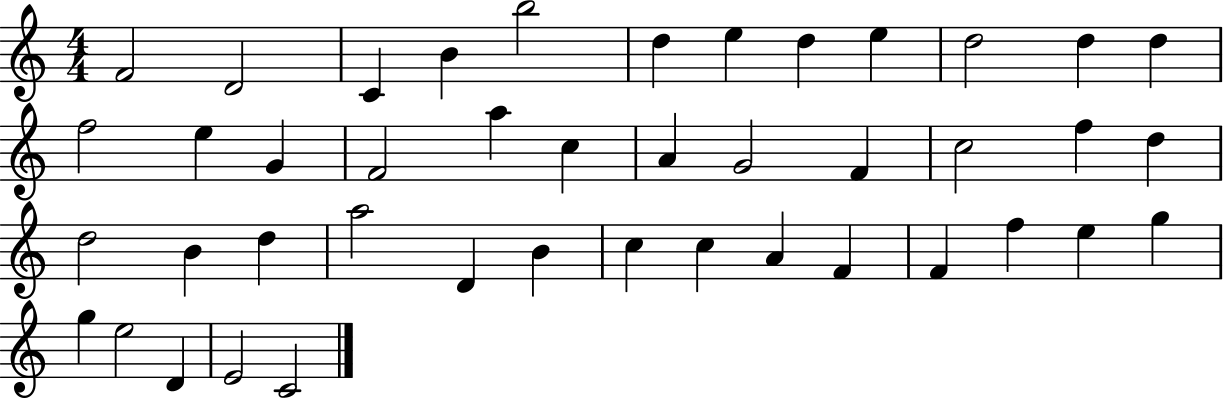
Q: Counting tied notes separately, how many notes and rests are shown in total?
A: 43